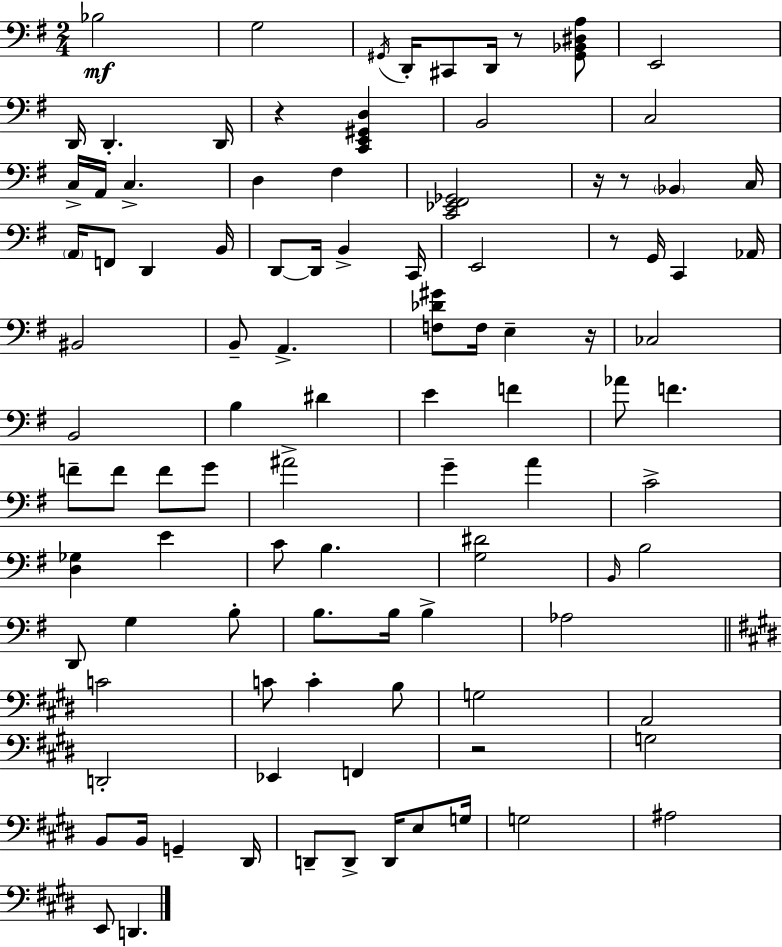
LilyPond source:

{
  \clef bass
  \numericTimeSignature
  \time 2/4
  \key e \minor
  bes2\mf | g2 | \acciaccatura { gis,16 } d,16-. cis,8 d,16 r8 <gis, bes, dis a>8 | e,2 | \break d,16 d,4.-. d,16 | r4 <c, e, gis, d>4 | b,2 | c2 | \break c16-> a,16 c4.-> | d4 fis4 | <c, ees, fis, ges,>2 | r16 r8 \parenthesize bes,4 c16 | \break \parenthesize a,16 f,8 d,4 b,16 | d,8~ d,16 b,4-> c,16 | e,2 | r8 g,16 c,4 aes,16 | \break bis,2 | b,8-- a,4.-> | <f des' gis'>8 f16 e4-- r16 | ces2 | \break b,2 | b4 dis'4 | e'4 f'4 | aes'8 f'4. | \break f'8-- f'8 f'8 g'8 | ais'2-> | g'4-- a'4 | c'2-> | \break <d ges>4 e'4 | c'8 b4. | <g dis'>2 | \grace { b,16 } b2 | \break d,8 g4 b8-. | b8. b16 b4-> | aes2 | \bar "||" \break \key e \major c'2 | c'8 c'4-. b8 | g2 | a,2 | \break d,2-. | ees,4 f,4 | r2 | g2 | \break b,8 b,16 g,4-- dis,16 | d,8-- d,8-> d,16 e8 g16 | g2 | ais2 | \break e,8 d,4. | \bar "|."
}